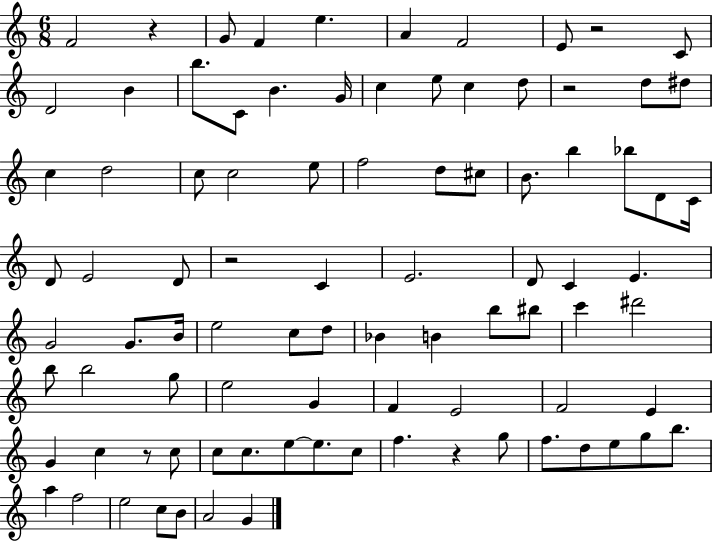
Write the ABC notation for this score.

X:1
T:
M:6/8
L:1/8
K:C
F4 z2 | G F2 e3 | A2 F4 | E z4 C |
D4 B2 | b3/2 C B3 G/2 | c2 e c2 d | z4 d ^d |
c2 d4 | c c4 e | f4 d ^c | B3/2 b2 _b D C/2 |
D E4 D | z4 C2 | E6 | D C2 E3 |
G4 G3/2 B/2 | e4 c d | _B2 =B2 =b ^b | c'2 ^d'4 |
b b4 g | e4 G2 | F2 E4 | F4 E2 |
G2 c2 z c | c c3/2 e- e3/2 c | f3 z2 g | f3/2 d e g b3/2 |
a2 f4 | e4 c B | A4 G2 |]